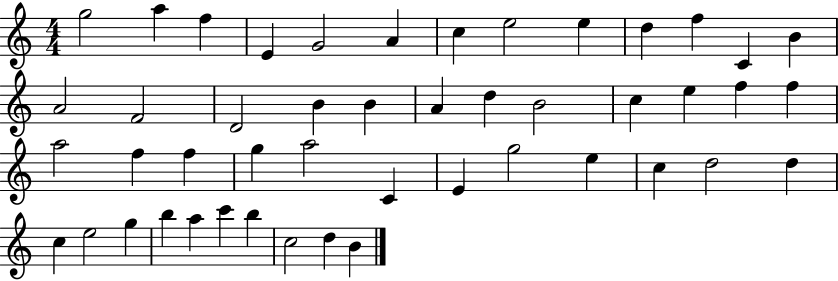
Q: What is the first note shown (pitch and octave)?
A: G5